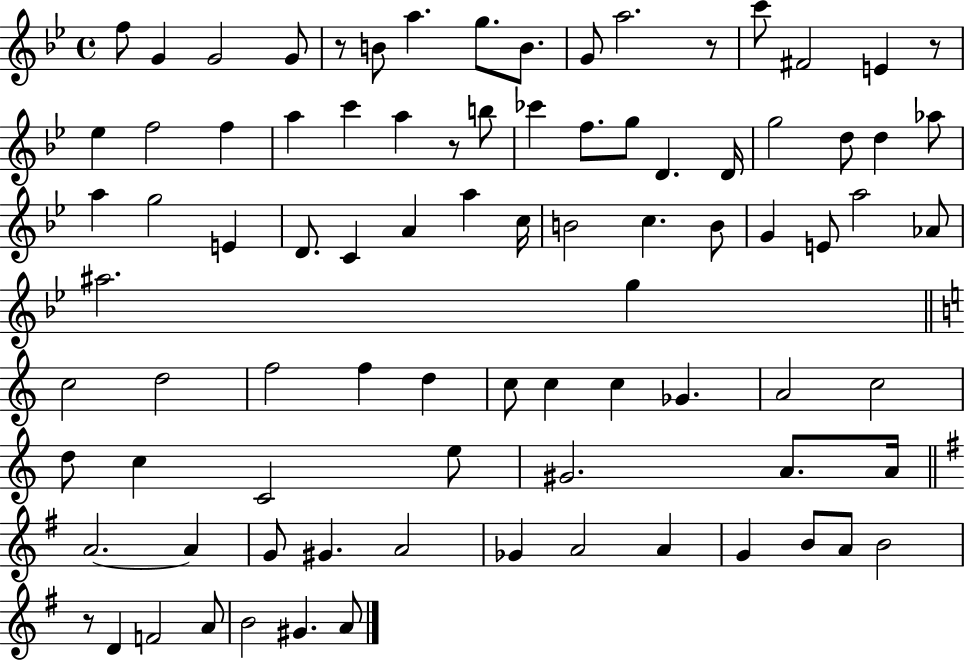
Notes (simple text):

F5/e G4/q G4/h G4/e R/e B4/e A5/q. G5/e. B4/e. G4/e A5/h. R/e C6/e F#4/h E4/q R/e Eb5/q F5/h F5/q A5/q C6/q A5/q R/e B5/e Cb6/q F5/e. G5/e D4/q. D4/s G5/h D5/e D5/q Ab5/e A5/q G5/h E4/q D4/e. C4/q A4/q A5/q C5/s B4/h C5/q. B4/e G4/q E4/e A5/h Ab4/e A#5/h. G5/q C5/h D5/h F5/h F5/q D5/q C5/e C5/q C5/q Gb4/q. A4/h C5/h D5/e C5/q C4/h E5/e G#4/h. A4/e. A4/s A4/h. A4/q G4/e G#4/q. A4/h Gb4/q A4/h A4/q G4/q B4/e A4/e B4/h R/e D4/q F4/h A4/e B4/h G#4/q. A4/e